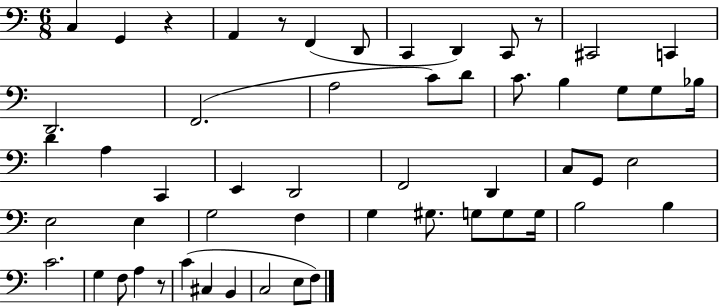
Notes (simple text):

C3/q G2/q R/q A2/q R/e F2/q D2/e C2/q D2/q C2/e R/e C#2/h C2/q D2/h. F2/h. A3/h C4/e D4/e C4/e. B3/q G3/e G3/e Bb3/s D4/q A3/q C2/q E2/q D2/h F2/h D2/q C3/e G2/e E3/h E3/h E3/q G3/h F3/q G3/q G#3/e. G3/e G3/e G3/s B3/h B3/q C4/h. G3/q F3/e A3/q R/e C4/q C#3/q B2/q C3/h E3/e F3/e